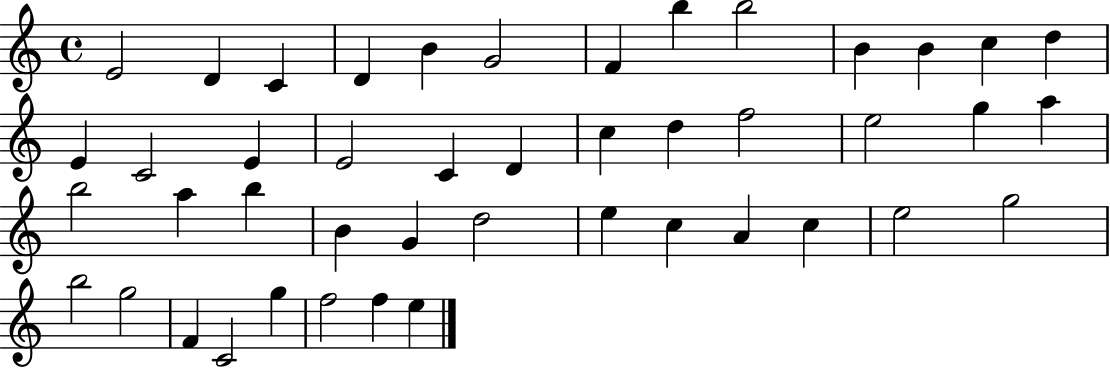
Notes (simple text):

E4/h D4/q C4/q D4/q B4/q G4/h F4/q B5/q B5/h B4/q B4/q C5/q D5/q E4/q C4/h E4/q E4/h C4/q D4/q C5/q D5/q F5/h E5/h G5/q A5/q B5/h A5/q B5/q B4/q G4/q D5/h E5/q C5/q A4/q C5/q E5/h G5/h B5/h G5/h F4/q C4/h G5/q F5/h F5/q E5/q